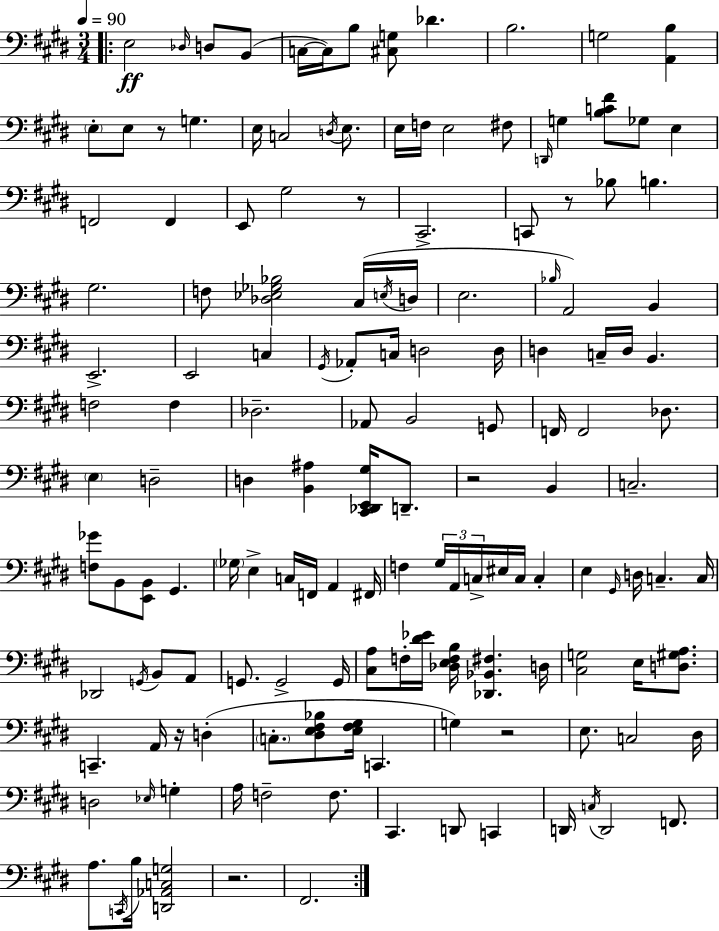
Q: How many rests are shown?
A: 7